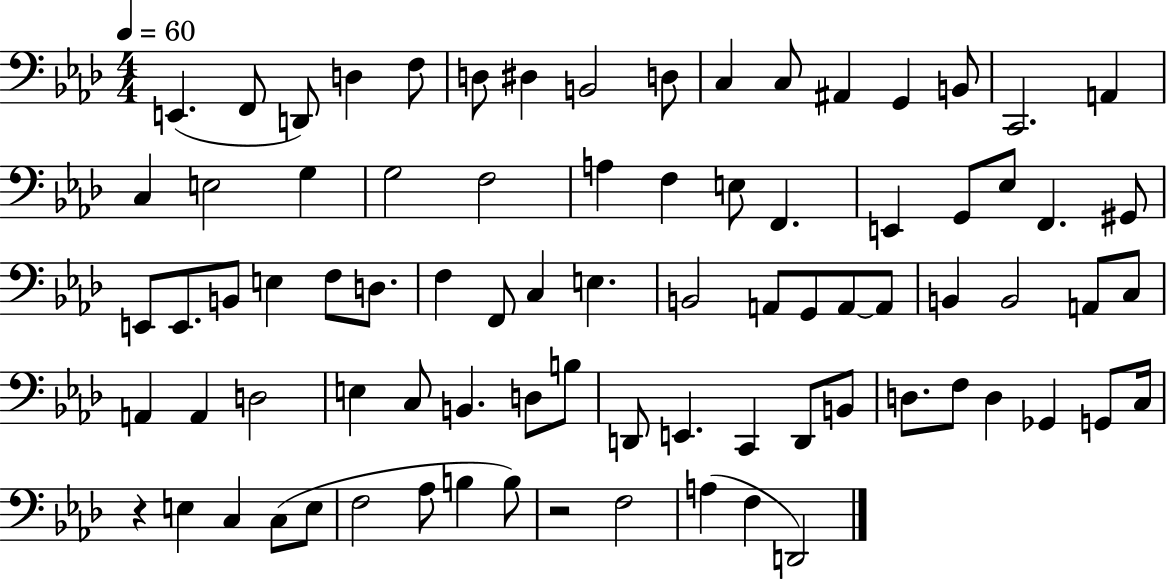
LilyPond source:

{
  \clef bass
  \numericTimeSignature
  \time 4/4
  \key aes \major
  \tempo 4 = 60
  e,4.( f,8 d,8) d4 f8 | d8 dis4 b,2 d8 | c4 c8 ais,4 g,4 b,8 | c,2. a,4 | \break c4 e2 g4 | g2 f2 | a4 f4 e8 f,4. | e,4 g,8 ees8 f,4. gis,8 | \break e,8 e,8. b,8 e4 f8 d8. | f4 f,8 c4 e4. | b,2 a,8 g,8 a,8~ a,8 | b,4 b,2 a,8 c8 | \break a,4 a,4 d2 | e4 c8 b,4. d8 b8 | d,8 e,4. c,4 d,8 b,8 | d8. f8 d4 ges,4 g,8 c16 | \break r4 e4 c4 c8( e8 | f2 aes8 b4 b8) | r2 f2 | a4( f4 d,2) | \break \bar "|."
}